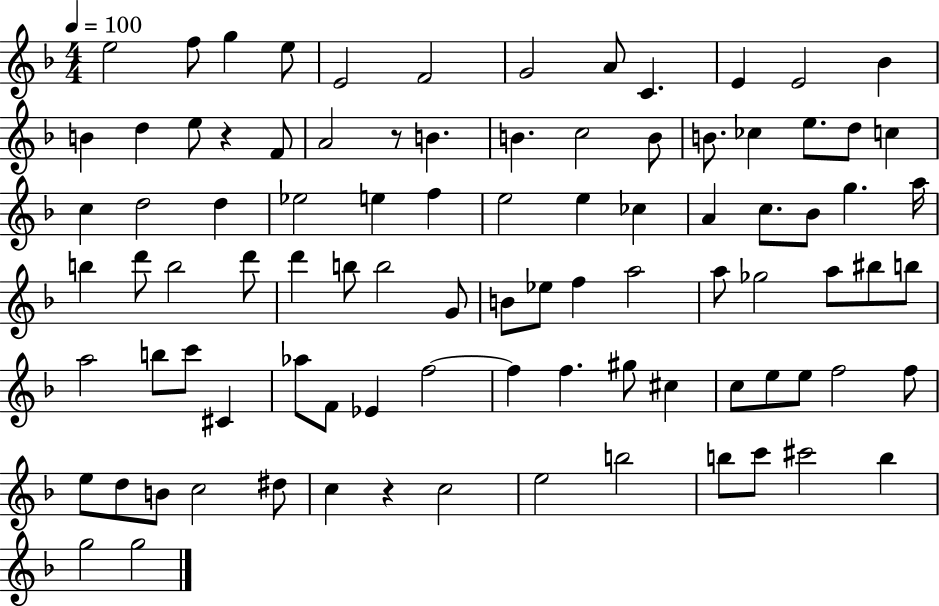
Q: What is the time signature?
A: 4/4